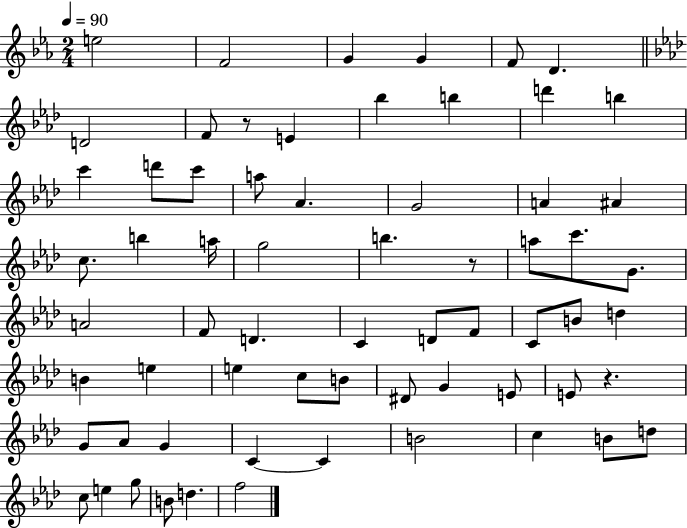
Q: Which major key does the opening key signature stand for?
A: Eb major